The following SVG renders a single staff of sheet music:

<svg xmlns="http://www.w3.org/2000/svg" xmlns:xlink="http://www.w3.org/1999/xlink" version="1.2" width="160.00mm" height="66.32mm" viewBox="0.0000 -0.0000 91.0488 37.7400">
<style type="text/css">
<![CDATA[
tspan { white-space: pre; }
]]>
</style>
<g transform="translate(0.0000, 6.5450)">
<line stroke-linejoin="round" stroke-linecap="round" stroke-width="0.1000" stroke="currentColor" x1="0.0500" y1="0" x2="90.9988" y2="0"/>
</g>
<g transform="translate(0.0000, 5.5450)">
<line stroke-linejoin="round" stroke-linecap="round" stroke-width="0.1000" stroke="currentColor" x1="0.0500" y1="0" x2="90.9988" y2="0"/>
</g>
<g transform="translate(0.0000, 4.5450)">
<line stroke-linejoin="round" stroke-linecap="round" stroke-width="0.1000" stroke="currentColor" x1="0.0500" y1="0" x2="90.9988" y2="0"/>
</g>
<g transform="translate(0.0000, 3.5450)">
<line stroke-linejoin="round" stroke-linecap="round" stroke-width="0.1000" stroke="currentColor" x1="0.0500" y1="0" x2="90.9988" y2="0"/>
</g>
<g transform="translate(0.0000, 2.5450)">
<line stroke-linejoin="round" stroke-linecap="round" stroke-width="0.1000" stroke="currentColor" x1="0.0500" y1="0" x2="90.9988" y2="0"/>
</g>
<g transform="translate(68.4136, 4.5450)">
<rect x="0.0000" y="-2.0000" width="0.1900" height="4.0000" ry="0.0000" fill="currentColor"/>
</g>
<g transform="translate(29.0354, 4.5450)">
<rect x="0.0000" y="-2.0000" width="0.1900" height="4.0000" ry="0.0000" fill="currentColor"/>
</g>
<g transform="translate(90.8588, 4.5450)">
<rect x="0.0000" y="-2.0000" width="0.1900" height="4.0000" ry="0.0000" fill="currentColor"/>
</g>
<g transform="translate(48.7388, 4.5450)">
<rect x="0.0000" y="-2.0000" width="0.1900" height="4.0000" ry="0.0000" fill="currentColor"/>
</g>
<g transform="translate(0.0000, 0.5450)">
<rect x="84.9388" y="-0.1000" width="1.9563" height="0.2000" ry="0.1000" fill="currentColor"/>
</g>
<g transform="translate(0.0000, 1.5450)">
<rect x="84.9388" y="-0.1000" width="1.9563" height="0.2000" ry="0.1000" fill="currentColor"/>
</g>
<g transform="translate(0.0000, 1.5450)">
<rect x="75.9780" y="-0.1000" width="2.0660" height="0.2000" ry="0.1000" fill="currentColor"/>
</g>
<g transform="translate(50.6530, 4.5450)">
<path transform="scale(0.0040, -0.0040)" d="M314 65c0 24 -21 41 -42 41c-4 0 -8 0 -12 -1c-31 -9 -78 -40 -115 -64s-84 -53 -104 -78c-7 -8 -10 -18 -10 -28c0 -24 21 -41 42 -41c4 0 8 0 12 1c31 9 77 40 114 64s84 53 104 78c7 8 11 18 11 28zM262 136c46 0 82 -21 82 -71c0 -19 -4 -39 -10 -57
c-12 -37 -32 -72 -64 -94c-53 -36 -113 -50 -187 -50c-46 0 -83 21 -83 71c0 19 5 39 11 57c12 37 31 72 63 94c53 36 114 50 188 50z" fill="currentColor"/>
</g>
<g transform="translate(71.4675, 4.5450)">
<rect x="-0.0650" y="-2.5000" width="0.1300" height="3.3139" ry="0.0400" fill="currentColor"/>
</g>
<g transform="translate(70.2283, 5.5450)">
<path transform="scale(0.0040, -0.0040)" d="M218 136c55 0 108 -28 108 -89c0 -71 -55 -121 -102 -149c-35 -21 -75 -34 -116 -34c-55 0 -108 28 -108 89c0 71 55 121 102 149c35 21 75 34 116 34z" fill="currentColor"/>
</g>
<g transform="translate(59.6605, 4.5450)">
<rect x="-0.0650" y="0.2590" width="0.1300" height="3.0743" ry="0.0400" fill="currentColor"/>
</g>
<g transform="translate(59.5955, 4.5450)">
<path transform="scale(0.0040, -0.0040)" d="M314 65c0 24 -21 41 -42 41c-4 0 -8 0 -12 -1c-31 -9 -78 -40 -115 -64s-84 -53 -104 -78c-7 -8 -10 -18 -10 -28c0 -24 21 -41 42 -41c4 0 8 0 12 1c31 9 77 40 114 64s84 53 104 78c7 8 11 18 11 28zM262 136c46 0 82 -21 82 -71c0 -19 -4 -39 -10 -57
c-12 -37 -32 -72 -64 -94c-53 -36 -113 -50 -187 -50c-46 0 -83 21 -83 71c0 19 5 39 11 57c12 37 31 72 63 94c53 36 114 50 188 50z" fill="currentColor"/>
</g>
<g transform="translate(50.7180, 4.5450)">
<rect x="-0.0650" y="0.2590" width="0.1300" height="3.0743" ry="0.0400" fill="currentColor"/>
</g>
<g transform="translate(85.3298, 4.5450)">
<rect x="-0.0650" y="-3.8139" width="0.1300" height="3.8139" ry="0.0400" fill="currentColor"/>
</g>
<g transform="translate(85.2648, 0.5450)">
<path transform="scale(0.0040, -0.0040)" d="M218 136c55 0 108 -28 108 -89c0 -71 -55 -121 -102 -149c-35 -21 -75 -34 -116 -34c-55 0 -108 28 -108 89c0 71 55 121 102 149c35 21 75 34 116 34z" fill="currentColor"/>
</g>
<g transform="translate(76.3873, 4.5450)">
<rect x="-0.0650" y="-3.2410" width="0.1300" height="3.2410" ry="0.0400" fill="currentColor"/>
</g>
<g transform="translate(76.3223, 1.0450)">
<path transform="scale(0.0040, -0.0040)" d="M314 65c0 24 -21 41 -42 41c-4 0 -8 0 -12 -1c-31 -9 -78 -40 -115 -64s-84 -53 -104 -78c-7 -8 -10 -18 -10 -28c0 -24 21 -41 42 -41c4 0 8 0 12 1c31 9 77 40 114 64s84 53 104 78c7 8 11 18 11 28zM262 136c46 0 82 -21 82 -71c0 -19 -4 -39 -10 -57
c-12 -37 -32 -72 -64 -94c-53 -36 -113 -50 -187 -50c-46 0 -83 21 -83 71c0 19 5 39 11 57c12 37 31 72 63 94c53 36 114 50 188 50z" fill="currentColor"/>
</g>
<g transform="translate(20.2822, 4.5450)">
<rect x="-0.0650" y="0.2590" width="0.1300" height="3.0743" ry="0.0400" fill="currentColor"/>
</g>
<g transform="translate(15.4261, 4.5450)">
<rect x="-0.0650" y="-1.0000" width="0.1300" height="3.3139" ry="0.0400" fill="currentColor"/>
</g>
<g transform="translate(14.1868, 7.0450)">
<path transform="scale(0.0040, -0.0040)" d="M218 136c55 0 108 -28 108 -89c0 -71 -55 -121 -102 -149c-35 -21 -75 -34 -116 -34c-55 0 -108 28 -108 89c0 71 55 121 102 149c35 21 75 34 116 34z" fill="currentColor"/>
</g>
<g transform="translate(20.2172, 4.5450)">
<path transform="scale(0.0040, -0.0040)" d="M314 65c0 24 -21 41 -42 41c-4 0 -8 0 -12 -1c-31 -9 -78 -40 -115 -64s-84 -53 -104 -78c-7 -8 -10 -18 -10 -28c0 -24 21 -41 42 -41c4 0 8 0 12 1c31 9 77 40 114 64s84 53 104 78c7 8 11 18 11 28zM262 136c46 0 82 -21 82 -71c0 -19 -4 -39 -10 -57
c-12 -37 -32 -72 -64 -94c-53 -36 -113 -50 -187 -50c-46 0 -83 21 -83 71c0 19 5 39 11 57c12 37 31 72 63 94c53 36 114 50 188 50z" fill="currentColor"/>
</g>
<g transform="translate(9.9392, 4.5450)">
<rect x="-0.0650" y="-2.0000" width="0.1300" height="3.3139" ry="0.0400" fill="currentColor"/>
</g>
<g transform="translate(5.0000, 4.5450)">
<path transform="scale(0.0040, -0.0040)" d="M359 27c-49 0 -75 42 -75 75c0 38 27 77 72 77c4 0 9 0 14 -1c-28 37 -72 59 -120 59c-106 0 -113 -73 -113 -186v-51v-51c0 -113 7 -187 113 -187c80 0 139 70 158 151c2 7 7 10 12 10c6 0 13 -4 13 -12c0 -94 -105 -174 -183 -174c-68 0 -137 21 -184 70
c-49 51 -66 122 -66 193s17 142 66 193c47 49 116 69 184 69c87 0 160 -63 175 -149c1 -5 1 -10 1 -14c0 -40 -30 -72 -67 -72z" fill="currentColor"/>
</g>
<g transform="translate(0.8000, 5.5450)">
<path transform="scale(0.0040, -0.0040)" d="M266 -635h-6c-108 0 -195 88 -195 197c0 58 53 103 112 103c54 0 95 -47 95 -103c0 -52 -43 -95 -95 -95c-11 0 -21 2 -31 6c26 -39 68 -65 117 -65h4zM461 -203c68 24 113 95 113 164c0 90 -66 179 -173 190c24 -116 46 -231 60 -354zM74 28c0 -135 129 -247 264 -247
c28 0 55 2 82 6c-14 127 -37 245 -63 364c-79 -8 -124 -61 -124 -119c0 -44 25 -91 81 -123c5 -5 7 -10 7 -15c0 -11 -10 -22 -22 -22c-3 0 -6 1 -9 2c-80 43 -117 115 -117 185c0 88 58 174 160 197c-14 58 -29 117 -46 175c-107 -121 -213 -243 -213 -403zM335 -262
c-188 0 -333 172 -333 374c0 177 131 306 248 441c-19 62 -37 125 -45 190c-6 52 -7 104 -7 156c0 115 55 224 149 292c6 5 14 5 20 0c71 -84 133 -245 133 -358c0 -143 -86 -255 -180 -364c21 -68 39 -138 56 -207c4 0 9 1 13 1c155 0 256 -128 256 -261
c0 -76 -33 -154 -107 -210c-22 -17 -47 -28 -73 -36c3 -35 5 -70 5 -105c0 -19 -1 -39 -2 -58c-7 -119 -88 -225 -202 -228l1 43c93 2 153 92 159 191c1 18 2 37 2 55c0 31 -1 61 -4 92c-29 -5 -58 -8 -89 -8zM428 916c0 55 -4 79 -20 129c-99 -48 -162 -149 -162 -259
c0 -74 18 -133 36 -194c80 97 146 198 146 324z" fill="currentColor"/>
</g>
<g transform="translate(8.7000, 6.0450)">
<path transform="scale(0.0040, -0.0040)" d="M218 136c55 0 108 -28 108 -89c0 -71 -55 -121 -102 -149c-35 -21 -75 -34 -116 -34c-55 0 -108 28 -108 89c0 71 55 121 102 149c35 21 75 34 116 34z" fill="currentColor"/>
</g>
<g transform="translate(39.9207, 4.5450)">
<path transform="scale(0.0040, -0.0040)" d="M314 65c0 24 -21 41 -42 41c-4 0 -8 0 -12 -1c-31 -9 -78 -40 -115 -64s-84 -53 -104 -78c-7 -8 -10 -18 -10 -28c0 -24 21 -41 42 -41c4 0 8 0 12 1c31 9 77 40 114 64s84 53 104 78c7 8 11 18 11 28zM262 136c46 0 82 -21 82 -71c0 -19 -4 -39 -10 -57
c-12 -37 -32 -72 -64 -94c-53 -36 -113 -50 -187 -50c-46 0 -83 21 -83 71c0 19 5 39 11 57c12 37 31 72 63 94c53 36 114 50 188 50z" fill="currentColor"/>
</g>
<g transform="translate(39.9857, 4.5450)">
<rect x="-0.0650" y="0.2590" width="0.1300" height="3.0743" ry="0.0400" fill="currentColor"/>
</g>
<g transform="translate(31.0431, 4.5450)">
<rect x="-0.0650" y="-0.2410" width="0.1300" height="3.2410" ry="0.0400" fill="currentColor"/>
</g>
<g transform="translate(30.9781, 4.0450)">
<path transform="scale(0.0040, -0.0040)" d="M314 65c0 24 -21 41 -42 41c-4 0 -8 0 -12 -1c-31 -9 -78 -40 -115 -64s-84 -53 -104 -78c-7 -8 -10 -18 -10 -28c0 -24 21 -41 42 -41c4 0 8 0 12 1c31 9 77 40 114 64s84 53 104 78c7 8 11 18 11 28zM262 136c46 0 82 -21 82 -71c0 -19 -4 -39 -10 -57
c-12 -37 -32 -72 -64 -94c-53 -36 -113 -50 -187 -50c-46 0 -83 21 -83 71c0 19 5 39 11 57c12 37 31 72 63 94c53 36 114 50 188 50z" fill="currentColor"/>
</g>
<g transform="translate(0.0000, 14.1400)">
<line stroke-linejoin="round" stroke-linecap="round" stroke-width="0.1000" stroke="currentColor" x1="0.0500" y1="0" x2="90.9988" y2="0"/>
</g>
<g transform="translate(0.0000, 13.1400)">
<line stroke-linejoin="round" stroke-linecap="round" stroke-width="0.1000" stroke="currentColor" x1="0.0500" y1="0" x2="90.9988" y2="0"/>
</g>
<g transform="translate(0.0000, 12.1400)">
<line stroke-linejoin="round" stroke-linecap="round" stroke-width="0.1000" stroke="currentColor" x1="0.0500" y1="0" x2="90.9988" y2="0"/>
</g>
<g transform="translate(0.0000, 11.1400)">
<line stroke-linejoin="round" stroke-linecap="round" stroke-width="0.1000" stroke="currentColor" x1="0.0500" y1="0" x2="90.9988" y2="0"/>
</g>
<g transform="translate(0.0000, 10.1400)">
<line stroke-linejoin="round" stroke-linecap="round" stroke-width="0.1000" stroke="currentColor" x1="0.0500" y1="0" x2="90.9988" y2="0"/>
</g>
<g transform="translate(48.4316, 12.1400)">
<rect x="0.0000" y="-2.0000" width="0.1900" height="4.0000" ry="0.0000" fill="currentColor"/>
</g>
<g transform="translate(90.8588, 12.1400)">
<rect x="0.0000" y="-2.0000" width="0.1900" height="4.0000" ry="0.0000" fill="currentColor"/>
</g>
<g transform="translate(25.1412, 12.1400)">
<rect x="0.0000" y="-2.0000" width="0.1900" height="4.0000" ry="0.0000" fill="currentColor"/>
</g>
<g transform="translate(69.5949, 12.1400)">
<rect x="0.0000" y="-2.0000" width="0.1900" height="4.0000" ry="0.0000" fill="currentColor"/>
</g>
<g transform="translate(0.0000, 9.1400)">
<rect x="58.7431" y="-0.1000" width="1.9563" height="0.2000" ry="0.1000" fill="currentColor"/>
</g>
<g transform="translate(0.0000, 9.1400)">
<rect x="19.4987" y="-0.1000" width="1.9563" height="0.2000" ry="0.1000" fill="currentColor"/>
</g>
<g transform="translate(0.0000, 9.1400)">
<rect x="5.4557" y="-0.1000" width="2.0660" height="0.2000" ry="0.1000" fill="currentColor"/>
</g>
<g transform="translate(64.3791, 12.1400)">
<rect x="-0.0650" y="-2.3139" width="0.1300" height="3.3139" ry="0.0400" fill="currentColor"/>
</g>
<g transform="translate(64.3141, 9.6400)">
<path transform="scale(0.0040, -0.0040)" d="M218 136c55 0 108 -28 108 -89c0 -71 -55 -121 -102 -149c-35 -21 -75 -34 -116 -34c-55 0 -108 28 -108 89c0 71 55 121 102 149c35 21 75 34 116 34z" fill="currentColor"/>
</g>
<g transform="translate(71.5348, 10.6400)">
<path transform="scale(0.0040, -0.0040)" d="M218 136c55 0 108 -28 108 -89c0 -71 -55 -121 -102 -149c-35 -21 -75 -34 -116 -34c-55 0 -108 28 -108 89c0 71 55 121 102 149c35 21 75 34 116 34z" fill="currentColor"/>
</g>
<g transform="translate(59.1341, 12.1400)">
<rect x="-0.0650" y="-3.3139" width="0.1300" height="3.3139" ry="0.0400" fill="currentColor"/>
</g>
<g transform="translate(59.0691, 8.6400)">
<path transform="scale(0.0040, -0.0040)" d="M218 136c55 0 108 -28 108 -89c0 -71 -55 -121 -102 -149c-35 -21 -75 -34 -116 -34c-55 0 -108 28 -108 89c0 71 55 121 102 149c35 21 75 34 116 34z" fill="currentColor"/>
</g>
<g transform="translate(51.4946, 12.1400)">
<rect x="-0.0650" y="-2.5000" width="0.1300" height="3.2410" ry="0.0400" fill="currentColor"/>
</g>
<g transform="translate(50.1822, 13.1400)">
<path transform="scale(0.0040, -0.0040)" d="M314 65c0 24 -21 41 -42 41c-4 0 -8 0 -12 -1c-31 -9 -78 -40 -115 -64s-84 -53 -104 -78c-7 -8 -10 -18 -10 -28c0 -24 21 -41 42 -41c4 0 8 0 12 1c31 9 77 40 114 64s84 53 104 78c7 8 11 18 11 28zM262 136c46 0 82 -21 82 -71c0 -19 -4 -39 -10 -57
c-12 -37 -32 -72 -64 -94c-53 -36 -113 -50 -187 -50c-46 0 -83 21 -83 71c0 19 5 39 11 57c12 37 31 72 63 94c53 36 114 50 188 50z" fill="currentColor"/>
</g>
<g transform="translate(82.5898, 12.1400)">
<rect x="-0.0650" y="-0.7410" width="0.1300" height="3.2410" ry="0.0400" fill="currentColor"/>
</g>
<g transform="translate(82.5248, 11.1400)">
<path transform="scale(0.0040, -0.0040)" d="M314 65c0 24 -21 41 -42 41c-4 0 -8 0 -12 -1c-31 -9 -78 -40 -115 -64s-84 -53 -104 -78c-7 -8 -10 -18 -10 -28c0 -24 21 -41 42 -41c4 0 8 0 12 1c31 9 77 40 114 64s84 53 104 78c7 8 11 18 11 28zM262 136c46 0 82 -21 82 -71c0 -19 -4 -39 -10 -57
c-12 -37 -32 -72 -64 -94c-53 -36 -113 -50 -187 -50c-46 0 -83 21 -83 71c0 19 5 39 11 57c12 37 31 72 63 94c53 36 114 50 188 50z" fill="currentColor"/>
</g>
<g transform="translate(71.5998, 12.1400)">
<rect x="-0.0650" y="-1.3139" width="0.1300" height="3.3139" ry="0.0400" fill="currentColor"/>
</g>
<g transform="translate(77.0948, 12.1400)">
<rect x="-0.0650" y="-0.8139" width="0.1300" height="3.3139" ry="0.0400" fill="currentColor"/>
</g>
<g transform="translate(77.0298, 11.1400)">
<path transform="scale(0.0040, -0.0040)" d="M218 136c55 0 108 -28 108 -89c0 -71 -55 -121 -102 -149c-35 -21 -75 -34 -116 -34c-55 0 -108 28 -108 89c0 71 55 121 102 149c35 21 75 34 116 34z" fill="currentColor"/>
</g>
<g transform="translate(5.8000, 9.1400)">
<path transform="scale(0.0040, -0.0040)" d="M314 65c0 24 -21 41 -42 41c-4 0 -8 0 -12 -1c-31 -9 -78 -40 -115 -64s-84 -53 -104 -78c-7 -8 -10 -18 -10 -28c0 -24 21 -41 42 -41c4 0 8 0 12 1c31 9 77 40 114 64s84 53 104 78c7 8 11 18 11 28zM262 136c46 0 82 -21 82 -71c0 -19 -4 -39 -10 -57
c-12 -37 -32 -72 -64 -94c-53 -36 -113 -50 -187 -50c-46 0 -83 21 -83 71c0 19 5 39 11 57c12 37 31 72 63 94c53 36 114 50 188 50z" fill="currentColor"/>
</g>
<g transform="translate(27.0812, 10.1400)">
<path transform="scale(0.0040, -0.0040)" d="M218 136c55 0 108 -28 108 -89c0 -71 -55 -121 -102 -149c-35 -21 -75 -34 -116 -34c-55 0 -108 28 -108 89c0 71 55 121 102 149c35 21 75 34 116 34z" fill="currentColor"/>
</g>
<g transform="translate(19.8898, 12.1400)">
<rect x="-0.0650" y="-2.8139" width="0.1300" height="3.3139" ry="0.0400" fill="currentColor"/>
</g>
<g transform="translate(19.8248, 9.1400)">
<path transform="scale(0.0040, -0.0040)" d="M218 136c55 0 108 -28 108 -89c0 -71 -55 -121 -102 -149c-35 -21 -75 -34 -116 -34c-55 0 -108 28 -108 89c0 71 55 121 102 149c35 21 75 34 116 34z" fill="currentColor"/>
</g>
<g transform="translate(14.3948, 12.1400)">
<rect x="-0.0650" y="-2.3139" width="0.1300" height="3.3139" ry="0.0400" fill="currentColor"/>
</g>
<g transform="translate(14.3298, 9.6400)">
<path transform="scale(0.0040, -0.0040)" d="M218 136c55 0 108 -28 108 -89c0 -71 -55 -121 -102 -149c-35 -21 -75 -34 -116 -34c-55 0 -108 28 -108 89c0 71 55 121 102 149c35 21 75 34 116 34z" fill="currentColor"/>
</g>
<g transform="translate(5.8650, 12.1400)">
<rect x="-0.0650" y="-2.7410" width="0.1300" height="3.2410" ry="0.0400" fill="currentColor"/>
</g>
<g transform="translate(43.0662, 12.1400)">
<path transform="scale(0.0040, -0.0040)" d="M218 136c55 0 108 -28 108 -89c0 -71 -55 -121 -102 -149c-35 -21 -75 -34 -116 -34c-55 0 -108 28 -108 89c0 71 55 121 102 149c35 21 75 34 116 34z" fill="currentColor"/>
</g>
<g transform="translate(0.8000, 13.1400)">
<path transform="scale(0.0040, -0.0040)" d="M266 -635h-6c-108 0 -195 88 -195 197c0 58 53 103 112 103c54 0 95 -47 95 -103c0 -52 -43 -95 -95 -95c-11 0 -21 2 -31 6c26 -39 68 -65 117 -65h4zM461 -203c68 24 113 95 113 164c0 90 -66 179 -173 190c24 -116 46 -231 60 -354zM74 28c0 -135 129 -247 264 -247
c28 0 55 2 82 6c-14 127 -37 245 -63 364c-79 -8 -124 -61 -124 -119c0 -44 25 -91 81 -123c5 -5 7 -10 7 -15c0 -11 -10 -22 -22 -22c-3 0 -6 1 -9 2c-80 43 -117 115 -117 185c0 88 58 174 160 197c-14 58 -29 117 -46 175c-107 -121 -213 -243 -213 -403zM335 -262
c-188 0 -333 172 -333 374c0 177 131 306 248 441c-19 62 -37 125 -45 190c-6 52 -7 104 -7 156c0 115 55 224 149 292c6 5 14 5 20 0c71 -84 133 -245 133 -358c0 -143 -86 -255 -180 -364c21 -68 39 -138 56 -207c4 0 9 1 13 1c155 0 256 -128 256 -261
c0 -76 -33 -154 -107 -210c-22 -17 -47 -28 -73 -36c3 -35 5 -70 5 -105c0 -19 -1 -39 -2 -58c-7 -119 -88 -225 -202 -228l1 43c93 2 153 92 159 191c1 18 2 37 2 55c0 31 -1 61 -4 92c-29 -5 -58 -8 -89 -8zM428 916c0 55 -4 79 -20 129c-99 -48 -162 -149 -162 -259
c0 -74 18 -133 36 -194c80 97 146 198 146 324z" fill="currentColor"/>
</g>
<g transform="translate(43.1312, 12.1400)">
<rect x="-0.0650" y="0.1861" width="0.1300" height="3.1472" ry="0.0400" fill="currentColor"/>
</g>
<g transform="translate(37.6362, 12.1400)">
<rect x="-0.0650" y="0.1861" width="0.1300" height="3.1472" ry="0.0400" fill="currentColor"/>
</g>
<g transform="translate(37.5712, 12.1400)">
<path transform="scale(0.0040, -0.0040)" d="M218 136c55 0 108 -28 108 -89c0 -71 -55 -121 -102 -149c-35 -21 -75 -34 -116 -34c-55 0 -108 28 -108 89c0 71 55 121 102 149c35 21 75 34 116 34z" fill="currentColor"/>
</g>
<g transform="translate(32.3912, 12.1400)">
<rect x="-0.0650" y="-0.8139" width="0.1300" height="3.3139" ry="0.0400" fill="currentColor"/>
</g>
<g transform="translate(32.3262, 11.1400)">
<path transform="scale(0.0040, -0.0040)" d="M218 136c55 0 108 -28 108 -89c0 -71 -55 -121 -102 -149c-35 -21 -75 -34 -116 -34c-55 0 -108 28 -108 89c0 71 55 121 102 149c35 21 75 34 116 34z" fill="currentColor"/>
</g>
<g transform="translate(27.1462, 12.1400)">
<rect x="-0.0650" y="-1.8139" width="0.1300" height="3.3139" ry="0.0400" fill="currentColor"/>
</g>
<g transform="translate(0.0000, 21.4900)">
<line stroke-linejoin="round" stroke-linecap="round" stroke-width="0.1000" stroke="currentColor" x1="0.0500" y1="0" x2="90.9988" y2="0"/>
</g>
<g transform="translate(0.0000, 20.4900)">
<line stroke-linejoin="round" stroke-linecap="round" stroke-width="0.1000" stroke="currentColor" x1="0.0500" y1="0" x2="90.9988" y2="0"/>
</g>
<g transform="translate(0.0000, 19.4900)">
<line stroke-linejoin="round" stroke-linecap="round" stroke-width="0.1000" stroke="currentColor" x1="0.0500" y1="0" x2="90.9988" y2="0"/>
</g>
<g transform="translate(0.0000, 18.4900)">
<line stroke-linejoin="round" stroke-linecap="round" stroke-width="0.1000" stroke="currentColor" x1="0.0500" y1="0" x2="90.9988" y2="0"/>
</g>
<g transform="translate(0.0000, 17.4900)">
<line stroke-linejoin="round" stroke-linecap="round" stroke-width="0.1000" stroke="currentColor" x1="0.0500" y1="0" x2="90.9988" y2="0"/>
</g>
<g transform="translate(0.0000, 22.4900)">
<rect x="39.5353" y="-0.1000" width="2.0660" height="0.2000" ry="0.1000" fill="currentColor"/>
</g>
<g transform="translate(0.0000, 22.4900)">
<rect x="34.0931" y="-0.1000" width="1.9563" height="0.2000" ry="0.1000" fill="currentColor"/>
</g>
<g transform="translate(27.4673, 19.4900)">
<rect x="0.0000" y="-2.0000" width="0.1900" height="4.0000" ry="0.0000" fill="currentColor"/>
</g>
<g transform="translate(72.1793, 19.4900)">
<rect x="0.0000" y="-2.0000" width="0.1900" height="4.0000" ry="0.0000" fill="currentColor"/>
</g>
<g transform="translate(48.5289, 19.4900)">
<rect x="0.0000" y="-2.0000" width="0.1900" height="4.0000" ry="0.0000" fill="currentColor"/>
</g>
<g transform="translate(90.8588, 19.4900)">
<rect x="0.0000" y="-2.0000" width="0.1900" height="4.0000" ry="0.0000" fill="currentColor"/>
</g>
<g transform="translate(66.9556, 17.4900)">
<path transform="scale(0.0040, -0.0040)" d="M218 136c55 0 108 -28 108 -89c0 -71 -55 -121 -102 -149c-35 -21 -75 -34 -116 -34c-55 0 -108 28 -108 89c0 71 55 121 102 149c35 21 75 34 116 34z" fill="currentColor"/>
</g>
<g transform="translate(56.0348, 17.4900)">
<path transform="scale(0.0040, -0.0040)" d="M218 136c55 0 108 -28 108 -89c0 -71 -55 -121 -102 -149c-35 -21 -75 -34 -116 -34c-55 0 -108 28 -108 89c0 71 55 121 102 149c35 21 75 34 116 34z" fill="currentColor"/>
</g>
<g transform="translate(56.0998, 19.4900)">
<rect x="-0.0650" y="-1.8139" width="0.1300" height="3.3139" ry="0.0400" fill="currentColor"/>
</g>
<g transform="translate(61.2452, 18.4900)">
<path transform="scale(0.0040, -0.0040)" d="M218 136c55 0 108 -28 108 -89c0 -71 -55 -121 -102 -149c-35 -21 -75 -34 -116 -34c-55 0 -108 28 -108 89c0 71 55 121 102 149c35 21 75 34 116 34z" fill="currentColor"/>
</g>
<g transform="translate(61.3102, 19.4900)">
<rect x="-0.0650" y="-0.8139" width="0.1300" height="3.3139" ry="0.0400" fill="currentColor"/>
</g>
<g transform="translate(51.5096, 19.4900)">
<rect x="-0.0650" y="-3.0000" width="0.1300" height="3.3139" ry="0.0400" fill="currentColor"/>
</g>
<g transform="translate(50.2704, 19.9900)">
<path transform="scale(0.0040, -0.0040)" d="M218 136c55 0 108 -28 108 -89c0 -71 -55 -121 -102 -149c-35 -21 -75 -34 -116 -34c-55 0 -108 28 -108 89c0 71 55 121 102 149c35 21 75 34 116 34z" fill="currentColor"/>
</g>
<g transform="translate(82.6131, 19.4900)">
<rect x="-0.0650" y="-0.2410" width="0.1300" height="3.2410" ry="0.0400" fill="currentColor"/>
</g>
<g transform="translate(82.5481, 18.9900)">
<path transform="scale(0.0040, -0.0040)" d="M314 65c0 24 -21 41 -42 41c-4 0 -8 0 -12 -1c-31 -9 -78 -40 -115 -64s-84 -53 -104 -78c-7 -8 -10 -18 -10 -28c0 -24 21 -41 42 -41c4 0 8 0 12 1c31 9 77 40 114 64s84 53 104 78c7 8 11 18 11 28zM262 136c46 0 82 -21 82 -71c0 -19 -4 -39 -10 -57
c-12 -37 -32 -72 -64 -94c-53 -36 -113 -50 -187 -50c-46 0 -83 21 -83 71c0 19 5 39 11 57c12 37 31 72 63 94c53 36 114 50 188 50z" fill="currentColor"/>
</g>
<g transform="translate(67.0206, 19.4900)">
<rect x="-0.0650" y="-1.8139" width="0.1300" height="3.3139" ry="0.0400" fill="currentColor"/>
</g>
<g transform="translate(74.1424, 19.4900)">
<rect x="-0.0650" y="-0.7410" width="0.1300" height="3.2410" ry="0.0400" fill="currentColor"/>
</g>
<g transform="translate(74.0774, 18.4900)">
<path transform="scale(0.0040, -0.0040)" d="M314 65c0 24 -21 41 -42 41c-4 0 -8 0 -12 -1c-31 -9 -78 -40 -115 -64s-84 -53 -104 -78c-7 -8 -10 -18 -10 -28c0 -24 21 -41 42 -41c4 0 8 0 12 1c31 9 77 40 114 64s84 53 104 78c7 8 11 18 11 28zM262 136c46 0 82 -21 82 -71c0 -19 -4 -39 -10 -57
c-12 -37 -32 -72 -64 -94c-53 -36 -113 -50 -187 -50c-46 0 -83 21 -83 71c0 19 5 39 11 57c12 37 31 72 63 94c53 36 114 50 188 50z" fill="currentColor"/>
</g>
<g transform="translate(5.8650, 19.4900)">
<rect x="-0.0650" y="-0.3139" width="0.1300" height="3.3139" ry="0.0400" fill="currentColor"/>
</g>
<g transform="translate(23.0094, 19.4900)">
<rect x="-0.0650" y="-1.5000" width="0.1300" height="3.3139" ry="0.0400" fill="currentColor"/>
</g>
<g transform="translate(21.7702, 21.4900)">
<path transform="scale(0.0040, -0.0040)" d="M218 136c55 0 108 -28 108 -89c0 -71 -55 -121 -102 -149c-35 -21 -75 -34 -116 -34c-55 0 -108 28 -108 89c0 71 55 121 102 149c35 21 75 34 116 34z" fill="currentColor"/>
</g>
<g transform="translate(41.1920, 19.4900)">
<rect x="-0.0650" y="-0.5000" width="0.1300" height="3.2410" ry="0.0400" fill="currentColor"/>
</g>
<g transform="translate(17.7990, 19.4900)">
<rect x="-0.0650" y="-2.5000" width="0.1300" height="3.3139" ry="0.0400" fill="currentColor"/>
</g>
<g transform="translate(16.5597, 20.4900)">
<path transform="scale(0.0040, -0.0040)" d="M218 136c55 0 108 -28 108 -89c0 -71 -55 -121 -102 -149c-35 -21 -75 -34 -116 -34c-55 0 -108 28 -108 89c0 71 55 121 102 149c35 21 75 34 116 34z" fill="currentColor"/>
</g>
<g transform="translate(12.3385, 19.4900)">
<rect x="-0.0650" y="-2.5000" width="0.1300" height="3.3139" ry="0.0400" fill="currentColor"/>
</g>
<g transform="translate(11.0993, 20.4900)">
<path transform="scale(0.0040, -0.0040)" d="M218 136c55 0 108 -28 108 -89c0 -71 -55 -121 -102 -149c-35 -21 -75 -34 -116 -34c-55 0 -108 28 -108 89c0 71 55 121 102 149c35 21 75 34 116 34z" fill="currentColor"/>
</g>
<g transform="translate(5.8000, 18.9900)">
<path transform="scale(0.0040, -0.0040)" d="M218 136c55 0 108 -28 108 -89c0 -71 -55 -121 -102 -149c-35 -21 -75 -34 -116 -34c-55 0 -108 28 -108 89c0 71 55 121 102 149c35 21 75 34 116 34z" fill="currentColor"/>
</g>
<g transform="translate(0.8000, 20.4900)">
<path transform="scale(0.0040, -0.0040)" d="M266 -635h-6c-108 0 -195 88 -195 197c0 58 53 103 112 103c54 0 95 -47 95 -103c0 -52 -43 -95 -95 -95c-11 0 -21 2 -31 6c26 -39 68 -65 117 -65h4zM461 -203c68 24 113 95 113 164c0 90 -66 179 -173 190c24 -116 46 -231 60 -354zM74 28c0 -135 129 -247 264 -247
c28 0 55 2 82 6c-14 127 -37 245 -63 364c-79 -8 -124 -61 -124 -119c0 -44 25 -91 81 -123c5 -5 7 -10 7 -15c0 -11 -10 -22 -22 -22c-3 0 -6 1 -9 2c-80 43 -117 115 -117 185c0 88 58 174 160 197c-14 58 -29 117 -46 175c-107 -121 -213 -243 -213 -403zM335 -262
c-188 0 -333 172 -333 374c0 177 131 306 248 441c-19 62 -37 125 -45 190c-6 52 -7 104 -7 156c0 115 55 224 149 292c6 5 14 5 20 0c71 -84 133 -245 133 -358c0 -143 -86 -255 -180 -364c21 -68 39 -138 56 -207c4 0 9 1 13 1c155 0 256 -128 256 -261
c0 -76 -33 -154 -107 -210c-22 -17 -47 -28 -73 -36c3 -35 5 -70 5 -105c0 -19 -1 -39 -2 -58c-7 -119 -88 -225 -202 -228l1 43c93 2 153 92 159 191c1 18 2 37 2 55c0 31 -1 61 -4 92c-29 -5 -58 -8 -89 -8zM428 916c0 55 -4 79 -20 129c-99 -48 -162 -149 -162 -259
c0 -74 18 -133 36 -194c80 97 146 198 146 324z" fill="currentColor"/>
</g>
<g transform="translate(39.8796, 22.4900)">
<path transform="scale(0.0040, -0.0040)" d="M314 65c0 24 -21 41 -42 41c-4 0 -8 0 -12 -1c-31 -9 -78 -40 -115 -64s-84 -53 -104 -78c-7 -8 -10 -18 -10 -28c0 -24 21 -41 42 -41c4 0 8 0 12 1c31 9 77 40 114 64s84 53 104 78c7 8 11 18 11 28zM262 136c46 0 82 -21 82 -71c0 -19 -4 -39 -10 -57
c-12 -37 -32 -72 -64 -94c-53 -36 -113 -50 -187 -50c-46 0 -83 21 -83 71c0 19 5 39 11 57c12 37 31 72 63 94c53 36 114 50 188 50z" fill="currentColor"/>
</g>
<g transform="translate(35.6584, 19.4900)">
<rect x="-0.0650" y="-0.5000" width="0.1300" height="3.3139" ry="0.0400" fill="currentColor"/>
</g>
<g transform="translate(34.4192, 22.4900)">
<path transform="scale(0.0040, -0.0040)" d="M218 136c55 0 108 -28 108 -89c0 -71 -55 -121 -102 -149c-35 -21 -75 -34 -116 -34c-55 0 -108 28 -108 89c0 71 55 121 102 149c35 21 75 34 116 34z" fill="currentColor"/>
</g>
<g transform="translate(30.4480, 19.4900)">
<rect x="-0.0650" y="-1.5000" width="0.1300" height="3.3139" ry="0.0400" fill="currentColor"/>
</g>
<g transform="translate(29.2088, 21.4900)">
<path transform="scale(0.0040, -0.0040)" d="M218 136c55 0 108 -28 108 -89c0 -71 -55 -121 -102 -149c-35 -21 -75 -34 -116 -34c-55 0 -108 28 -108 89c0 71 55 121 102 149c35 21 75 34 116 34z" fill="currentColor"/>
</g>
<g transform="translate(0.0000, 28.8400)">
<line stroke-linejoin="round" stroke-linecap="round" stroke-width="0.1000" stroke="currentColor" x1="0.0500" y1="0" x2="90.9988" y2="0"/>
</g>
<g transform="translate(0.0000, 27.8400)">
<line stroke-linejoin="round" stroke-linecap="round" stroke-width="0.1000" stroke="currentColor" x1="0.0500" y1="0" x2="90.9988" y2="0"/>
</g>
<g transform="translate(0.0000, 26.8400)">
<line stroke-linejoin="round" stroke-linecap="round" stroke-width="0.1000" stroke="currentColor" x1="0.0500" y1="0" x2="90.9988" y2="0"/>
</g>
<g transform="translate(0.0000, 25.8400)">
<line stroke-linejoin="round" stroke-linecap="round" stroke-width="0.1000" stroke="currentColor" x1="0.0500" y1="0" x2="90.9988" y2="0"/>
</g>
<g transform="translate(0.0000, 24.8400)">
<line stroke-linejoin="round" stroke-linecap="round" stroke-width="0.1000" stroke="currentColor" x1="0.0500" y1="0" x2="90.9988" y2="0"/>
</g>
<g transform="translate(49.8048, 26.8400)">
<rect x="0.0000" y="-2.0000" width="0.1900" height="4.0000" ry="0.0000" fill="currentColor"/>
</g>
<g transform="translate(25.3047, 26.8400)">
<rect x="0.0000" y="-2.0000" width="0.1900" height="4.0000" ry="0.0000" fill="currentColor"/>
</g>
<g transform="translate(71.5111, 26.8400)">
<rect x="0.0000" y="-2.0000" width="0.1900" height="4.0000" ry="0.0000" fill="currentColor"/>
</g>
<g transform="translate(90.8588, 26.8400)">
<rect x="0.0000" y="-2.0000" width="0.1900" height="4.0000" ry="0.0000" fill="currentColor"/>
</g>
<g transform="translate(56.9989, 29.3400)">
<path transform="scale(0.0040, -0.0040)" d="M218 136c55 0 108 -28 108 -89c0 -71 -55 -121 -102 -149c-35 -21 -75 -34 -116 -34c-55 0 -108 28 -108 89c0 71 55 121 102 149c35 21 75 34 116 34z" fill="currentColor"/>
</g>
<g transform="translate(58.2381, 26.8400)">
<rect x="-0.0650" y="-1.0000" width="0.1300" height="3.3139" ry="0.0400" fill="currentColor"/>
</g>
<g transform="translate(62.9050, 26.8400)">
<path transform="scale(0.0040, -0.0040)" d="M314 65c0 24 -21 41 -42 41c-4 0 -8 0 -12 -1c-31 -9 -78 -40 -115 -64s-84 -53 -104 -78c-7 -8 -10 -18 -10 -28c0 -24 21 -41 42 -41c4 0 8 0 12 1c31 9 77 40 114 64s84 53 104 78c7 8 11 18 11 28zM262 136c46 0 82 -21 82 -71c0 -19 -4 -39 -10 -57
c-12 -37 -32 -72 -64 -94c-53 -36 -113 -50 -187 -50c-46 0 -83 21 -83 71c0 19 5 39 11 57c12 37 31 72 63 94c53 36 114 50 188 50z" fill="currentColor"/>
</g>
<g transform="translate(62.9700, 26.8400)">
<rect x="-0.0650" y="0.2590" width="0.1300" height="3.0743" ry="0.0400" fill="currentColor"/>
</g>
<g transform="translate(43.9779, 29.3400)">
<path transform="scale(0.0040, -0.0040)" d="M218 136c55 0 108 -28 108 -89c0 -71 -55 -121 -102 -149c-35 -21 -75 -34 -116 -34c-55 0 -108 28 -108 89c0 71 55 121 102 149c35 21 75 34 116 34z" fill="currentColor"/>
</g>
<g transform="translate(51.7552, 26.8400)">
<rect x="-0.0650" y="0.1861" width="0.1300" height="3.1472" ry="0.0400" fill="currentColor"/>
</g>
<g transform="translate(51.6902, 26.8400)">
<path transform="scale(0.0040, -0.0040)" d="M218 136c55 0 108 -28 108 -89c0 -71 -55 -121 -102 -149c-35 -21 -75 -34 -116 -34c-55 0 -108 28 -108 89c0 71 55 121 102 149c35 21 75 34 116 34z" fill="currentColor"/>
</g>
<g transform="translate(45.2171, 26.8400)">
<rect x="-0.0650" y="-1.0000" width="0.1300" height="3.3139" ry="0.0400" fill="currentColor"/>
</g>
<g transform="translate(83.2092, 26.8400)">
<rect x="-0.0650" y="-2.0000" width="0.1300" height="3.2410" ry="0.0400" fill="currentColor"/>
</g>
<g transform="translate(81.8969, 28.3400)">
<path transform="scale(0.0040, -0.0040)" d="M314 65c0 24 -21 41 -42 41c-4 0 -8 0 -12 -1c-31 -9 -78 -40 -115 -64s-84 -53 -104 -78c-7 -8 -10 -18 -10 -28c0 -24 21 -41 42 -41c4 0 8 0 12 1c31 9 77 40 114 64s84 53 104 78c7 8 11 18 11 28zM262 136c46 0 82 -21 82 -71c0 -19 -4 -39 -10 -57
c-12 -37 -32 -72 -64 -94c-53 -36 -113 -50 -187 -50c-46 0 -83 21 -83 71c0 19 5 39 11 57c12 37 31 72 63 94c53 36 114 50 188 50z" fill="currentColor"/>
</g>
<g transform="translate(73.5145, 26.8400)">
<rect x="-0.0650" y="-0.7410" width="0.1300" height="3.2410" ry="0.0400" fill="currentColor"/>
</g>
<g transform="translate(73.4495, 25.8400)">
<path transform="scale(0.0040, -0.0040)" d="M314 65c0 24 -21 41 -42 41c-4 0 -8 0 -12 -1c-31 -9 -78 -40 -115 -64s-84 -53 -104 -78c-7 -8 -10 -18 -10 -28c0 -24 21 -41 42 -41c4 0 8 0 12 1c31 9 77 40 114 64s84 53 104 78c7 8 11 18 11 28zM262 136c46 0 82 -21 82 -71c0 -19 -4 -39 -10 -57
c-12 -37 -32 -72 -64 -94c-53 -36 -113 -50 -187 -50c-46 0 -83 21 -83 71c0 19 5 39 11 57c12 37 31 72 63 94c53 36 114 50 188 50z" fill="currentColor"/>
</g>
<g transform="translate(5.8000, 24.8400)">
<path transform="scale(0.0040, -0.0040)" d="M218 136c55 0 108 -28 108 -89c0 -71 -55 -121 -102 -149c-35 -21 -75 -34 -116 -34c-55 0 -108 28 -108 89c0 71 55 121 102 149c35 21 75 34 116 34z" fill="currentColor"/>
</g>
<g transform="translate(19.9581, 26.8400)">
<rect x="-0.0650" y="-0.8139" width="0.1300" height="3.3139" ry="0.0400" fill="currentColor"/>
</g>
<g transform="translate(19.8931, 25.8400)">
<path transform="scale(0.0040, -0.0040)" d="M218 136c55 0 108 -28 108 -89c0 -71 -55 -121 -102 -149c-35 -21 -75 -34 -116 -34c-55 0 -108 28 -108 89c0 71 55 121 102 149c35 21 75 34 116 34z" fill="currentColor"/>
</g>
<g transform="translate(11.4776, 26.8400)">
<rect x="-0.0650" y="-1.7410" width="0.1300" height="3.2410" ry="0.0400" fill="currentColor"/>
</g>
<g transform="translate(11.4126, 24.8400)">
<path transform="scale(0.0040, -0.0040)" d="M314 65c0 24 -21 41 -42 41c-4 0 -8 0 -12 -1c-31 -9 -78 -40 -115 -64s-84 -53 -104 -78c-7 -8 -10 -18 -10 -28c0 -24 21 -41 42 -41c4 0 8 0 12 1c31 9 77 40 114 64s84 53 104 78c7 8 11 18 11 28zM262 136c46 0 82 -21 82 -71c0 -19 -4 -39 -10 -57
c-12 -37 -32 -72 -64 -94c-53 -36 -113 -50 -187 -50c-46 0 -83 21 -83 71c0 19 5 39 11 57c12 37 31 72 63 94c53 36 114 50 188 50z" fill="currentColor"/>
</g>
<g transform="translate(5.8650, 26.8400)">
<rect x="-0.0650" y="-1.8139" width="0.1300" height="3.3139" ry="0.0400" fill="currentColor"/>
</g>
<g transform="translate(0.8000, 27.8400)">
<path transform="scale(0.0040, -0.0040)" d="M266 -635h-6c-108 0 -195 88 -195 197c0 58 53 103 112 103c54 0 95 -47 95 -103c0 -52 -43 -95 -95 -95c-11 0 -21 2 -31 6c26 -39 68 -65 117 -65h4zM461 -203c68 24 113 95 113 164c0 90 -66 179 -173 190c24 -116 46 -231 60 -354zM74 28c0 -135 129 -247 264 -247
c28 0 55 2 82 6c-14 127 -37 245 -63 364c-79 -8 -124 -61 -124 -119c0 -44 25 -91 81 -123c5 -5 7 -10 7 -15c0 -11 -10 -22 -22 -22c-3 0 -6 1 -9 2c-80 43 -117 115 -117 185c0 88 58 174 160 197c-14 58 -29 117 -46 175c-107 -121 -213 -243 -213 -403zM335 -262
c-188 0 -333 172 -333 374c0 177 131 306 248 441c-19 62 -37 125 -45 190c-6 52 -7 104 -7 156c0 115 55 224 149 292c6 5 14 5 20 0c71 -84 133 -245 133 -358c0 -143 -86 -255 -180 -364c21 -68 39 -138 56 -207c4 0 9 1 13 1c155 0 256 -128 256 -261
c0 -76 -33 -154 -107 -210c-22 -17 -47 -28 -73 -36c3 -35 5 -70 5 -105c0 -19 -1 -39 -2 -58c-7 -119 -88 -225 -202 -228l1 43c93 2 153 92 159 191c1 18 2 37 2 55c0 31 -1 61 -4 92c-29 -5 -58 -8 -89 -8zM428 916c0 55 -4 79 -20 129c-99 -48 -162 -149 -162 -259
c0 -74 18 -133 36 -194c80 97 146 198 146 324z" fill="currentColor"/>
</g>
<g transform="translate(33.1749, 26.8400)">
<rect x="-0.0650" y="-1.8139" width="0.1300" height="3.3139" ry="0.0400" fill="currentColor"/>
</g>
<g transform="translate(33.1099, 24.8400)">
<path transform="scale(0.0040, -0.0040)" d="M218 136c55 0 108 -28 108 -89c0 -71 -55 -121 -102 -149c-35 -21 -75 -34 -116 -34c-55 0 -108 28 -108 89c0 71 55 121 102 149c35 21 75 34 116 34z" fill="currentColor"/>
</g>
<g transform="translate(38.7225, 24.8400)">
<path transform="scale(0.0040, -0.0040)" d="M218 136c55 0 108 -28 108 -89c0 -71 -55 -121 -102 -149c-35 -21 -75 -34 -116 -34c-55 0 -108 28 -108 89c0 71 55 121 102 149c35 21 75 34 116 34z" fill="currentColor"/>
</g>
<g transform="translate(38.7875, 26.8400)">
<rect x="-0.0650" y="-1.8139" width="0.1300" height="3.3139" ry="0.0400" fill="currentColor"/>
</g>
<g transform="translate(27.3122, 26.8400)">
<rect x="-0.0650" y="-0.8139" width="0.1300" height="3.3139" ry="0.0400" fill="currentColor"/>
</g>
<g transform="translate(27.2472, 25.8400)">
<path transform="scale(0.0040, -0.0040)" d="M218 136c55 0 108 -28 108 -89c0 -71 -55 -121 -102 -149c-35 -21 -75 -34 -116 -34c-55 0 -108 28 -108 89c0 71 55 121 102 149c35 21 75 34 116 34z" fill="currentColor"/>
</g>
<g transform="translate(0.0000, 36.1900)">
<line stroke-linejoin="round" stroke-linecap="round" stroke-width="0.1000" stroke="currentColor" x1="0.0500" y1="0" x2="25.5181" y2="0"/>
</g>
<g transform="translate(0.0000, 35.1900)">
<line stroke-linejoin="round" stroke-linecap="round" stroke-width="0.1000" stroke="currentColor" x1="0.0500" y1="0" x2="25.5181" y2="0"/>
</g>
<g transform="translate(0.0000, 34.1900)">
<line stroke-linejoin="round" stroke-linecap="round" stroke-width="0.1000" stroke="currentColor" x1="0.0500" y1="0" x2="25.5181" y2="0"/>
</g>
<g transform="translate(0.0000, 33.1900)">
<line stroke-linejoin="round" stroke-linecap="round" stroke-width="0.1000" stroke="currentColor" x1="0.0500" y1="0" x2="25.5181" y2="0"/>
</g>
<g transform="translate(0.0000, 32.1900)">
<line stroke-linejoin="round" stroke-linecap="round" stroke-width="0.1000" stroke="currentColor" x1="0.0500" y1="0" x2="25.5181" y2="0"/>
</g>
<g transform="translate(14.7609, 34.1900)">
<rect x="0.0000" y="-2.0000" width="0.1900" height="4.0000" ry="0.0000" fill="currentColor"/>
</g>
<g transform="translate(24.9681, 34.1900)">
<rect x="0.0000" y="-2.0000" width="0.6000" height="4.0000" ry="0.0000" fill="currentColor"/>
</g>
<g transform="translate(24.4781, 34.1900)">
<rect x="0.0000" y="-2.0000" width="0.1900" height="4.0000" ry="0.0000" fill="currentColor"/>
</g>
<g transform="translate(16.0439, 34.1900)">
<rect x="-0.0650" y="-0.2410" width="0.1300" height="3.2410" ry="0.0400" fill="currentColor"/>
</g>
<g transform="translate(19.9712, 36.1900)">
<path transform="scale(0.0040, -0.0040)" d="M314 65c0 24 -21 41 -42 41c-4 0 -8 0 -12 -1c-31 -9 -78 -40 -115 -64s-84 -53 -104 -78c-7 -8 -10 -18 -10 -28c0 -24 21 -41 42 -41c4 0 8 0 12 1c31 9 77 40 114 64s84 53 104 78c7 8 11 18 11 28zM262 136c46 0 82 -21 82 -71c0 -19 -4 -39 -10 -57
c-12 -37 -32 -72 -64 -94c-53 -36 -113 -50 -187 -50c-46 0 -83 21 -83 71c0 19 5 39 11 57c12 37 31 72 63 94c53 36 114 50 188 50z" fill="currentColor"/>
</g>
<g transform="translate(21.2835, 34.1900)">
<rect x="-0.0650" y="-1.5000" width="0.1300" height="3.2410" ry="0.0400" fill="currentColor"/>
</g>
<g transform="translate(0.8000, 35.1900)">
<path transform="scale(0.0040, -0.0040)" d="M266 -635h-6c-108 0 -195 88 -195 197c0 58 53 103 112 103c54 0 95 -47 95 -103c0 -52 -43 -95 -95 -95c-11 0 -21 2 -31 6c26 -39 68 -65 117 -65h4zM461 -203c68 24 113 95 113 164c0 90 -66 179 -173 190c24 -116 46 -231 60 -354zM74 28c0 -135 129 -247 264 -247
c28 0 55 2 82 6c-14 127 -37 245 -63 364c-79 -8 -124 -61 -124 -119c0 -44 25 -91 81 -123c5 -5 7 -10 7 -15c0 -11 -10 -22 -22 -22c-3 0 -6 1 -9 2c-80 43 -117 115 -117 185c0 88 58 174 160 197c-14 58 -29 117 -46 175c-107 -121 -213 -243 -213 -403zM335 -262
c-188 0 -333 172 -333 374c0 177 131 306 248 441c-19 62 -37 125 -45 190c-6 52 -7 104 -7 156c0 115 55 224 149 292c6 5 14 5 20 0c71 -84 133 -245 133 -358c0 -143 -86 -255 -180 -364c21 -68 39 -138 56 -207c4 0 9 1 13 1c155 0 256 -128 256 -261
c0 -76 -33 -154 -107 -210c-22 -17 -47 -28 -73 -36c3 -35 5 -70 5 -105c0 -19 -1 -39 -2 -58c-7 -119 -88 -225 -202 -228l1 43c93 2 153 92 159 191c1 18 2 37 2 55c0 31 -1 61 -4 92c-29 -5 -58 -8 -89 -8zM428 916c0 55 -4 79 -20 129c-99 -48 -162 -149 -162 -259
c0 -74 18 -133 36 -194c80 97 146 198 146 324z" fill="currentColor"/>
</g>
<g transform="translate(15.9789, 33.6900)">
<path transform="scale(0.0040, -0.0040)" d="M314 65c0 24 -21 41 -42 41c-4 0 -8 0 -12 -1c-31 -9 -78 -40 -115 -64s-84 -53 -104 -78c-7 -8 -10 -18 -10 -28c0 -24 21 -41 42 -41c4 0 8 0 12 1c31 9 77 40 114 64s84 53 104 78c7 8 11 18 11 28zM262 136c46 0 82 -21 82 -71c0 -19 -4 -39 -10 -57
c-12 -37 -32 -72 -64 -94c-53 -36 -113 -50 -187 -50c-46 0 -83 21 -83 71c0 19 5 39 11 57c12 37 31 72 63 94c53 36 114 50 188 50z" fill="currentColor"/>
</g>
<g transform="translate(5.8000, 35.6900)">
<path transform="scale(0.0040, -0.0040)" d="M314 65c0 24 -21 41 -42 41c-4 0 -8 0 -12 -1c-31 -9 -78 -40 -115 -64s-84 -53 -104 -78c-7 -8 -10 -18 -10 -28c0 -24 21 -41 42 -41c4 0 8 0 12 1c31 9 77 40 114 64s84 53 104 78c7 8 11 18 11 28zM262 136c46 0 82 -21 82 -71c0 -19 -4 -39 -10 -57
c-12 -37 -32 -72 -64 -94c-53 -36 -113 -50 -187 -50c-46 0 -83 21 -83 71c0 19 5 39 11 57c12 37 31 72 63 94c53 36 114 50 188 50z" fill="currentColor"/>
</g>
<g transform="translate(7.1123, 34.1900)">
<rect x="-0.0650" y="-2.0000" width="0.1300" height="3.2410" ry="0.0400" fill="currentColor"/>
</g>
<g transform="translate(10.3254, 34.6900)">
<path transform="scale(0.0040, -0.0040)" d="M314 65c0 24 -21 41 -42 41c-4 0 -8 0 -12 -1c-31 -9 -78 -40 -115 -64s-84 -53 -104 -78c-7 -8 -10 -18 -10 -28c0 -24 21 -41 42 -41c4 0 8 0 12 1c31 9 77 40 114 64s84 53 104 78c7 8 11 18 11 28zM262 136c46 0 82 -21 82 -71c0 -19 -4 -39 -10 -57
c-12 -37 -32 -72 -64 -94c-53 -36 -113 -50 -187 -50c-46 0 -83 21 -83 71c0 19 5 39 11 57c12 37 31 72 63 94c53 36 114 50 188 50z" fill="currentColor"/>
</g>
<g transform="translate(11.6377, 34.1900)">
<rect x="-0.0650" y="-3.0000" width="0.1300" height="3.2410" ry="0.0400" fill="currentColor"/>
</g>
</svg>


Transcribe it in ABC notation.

X:1
T:
M:C
L:1/8
K:C
F2 D2 B4 | c4 B4 | B4 B4 | G2 b4 c'2 |
a4 g2 a2 | f2 d2 B2 B2 | G4 b2 g2 | e2 d2 d4 |
c2 G2 G2 E2 | E2 C2 C4 | A2 f2 d2 f2 | d4 c4 |
f2 f4 d2 | d2 f2 f2 D2 | B2 D2 B4 | d4 F4 |
F4 A4 | c4 E4 |]